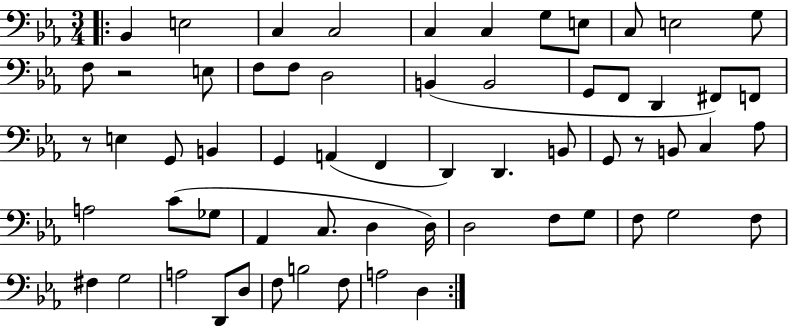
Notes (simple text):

Bb2/q E3/h C3/q C3/h C3/q C3/q G3/e E3/e C3/e E3/h G3/e F3/e R/h E3/e F3/e F3/e D3/h B2/q B2/h G2/e F2/e D2/q F#2/e F2/e R/e E3/q G2/e B2/q G2/q A2/q F2/q D2/q D2/q. B2/e G2/e R/e B2/e C3/q Ab3/e A3/h C4/e Gb3/e Ab2/q C3/e. D3/q D3/s D3/h F3/e G3/e F3/e G3/h F3/e F#3/q G3/h A3/h D2/e D3/e F3/e B3/h F3/e A3/h D3/q